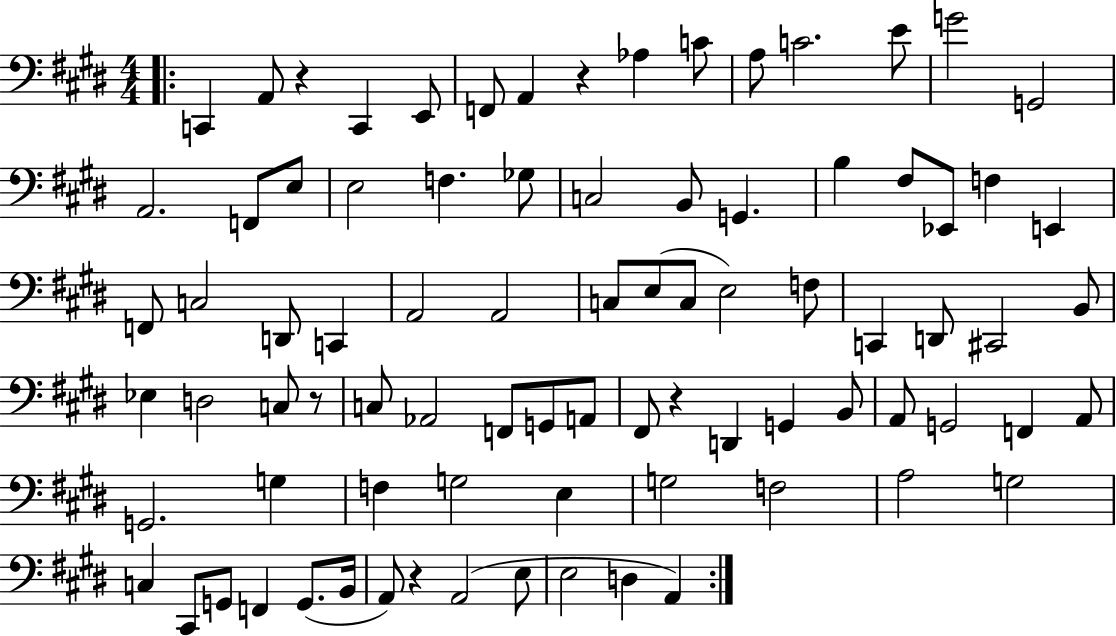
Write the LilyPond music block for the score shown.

{
  \clef bass
  \numericTimeSignature
  \time 4/4
  \key e \major
  \repeat volta 2 { \bar ".|:" c,4 a,8 r4 c,4 e,8 | f,8 a,4 r4 aes4 c'8 | a8 c'2. e'8 | g'2 g,2 | \break a,2. f,8 e8 | e2 f4. ges8 | c2 b,8 g,4. | b4 fis8 ees,8 f4 e,4 | \break f,8 c2 d,8 c,4 | a,2 a,2 | c8 e8( c8 e2) f8 | c,4 d,8 cis,2 b,8 | \break ees4 d2 c8 r8 | c8 aes,2 f,8 g,8 a,8 | fis,8 r4 d,4 g,4 b,8 | a,8 g,2 f,4 a,8 | \break g,2. g4 | f4 g2 e4 | g2 f2 | a2 g2 | \break c4 cis,8 g,8 f,4 g,8.( b,16 | a,8) r4 a,2( e8 | e2 d4 a,4) | }
}